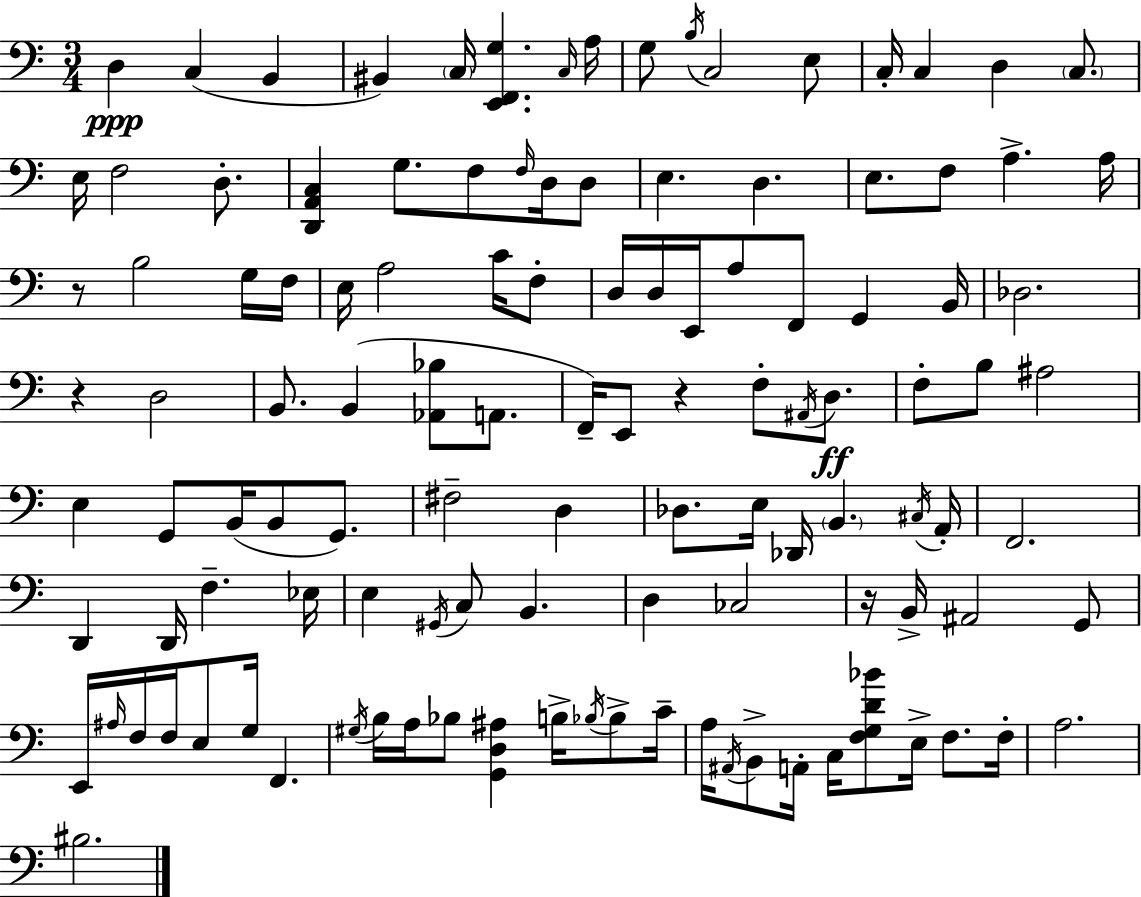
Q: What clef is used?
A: bass